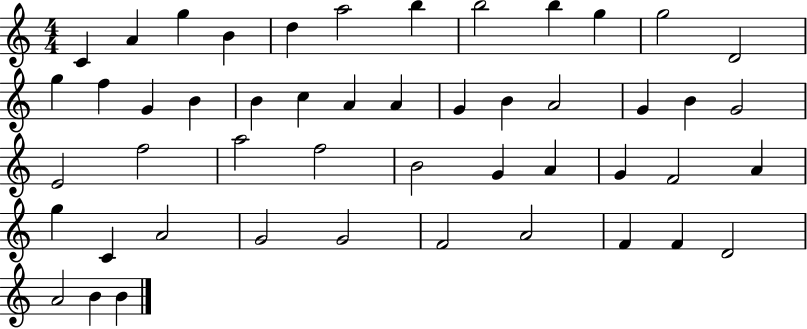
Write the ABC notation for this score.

X:1
T:
M:4/4
L:1/8
K:C
C2 A2 g2 B2 | d2 a4 b2 | b4 b2 g2 | g4 D4 |
g2 f2 G2 B2 | B2 c2 A2 A2 | G2 B2 A4 | G2 B2 G4 |
E4 f4 | a4 f4 | B4 G2 A2 | G2 F4 A2 |
g2 C2 A4 | G4 G4 | F4 A4 | F2 F2 D4 |
A4 B2 B2 |]